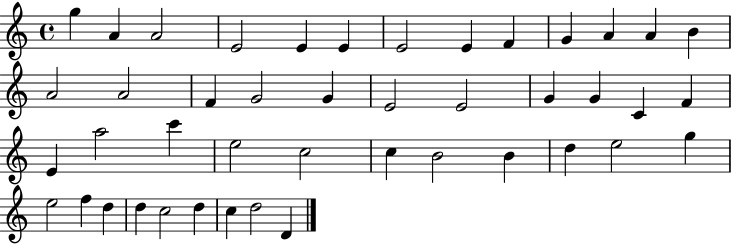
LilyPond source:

{
  \clef treble
  \time 4/4
  \defaultTimeSignature
  \key c \major
  g''4 a'4 a'2 | e'2 e'4 e'4 | e'2 e'4 f'4 | g'4 a'4 a'4 b'4 | \break a'2 a'2 | f'4 g'2 g'4 | e'2 e'2 | g'4 g'4 c'4 f'4 | \break e'4 a''2 c'''4 | e''2 c''2 | c''4 b'2 b'4 | d''4 e''2 g''4 | \break e''2 f''4 d''4 | d''4 c''2 d''4 | c''4 d''2 d'4 | \bar "|."
}